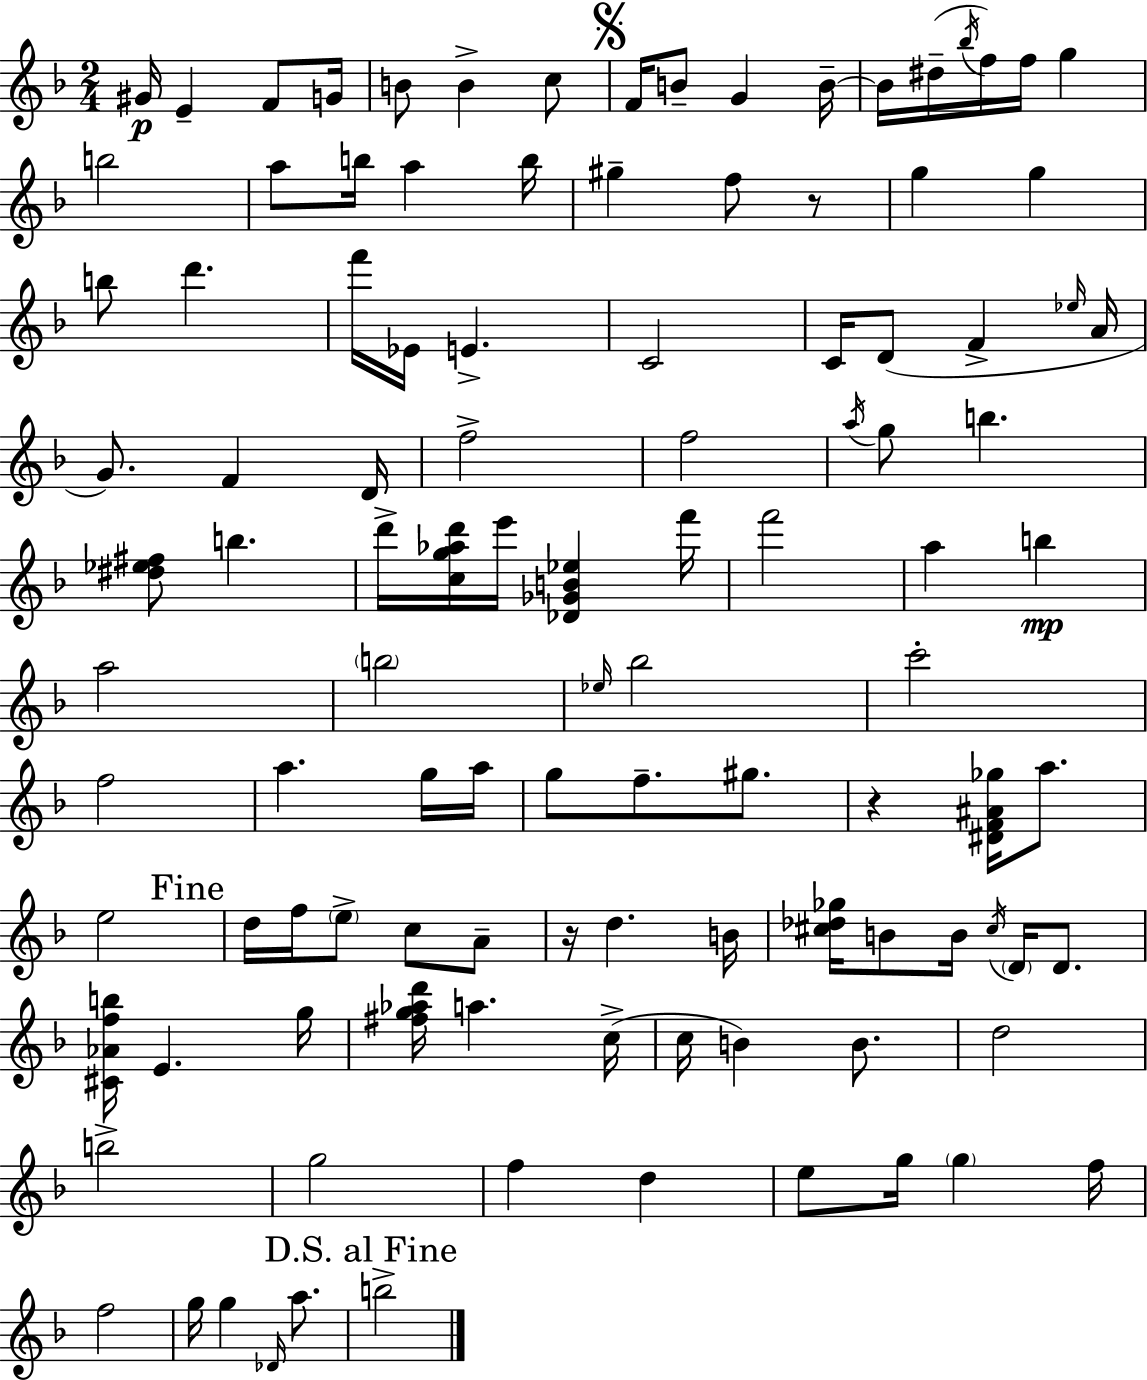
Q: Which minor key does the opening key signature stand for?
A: D minor